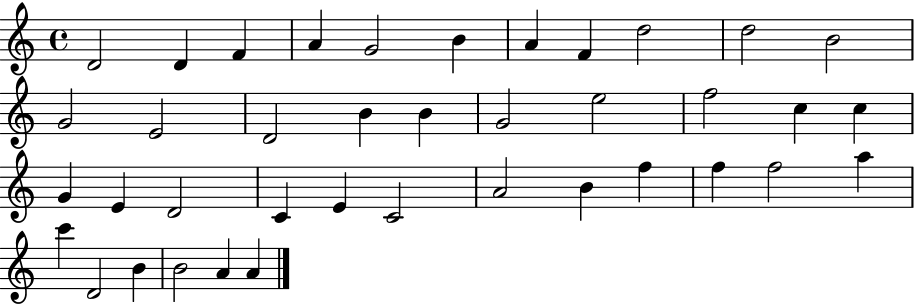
{
  \clef treble
  \time 4/4
  \defaultTimeSignature
  \key c \major
  d'2 d'4 f'4 | a'4 g'2 b'4 | a'4 f'4 d''2 | d''2 b'2 | \break g'2 e'2 | d'2 b'4 b'4 | g'2 e''2 | f''2 c''4 c''4 | \break g'4 e'4 d'2 | c'4 e'4 c'2 | a'2 b'4 f''4 | f''4 f''2 a''4 | \break c'''4 d'2 b'4 | b'2 a'4 a'4 | \bar "|."
}